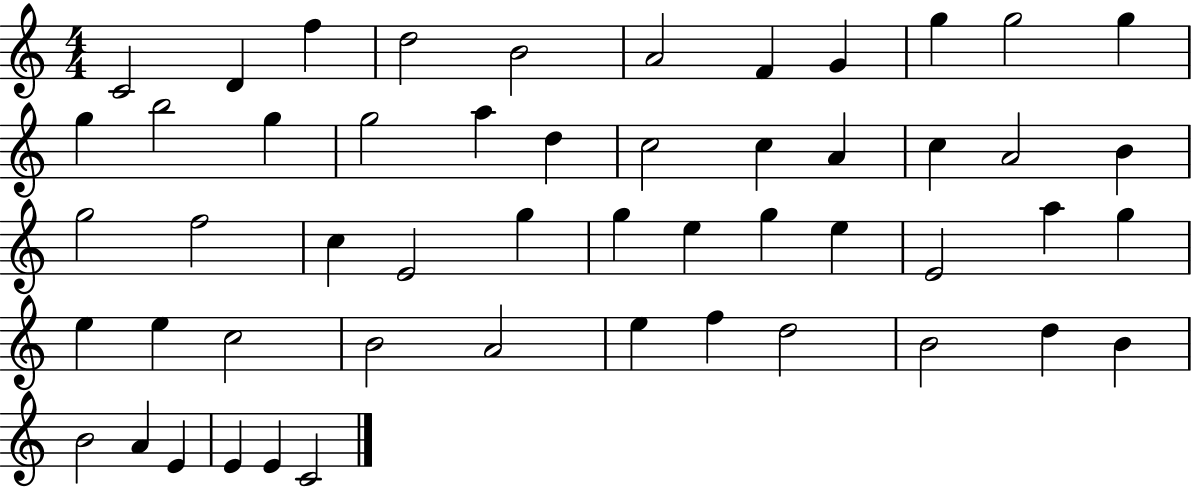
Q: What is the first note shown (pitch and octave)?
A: C4